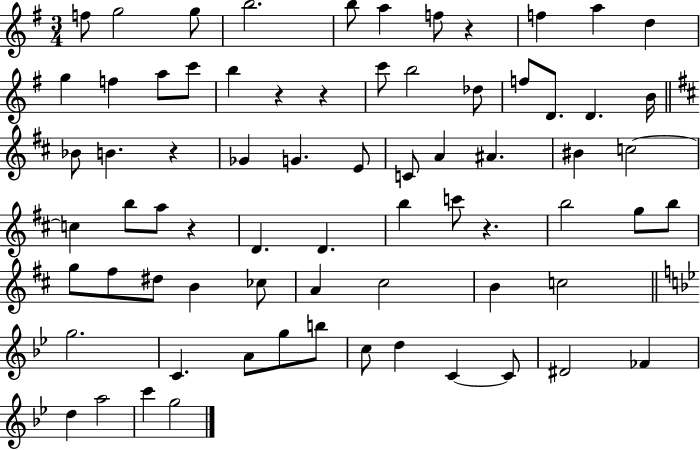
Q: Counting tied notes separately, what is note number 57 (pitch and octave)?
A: C5